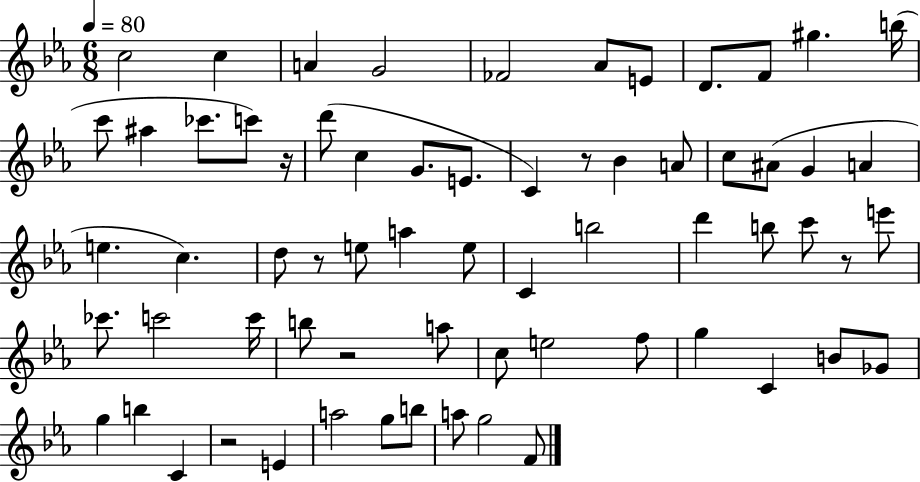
{
  \clef treble
  \numericTimeSignature
  \time 6/8
  \key ees \major
  \tempo 4 = 80
  c''2 c''4 | a'4 g'2 | fes'2 aes'8 e'8 | d'8. f'8 gis''4. b''16( | \break c'''8 ais''4 ces'''8. c'''8) r16 | d'''8( c''4 g'8. e'8. | c'4) r8 bes'4 a'8 | c''8 ais'8( g'4 a'4 | \break e''4. c''4.) | d''8 r8 e''8 a''4 e''8 | c'4 b''2 | d'''4 b''8 c'''8 r8 e'''8 | \break ces'''8. c'''2 c'''16 | b''8 r2 a''8 | c''8 e''2 f''8 | g''4 c'4 b'8 ges'8 | \break g''4 b''4 c'4 | r2 e'4 | a''2 g''8 b''8 | a''8 g''2 f'8 | \break \bar "|."
}